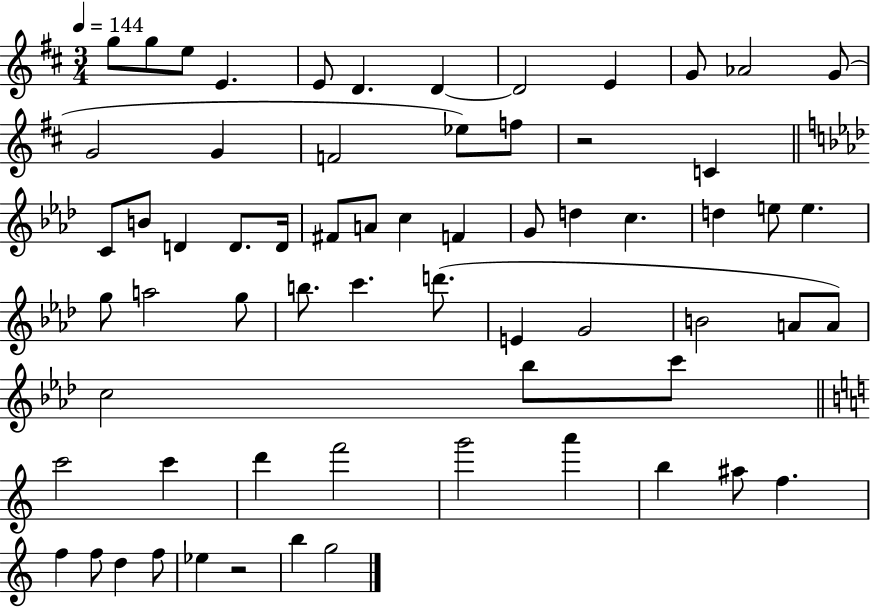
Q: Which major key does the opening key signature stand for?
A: D major